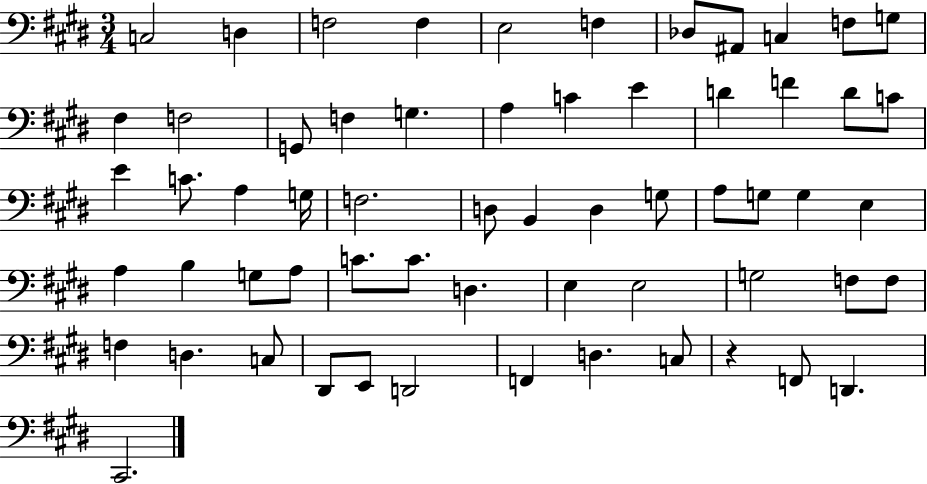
{
  \clef bass
  \numericTimeSignature
  \time 3/4
  \key e \major
  c2 d4 | f2 f4 | e2 f4 | des8 ais,8 c4 f8 g8 | \break fis4 f2 | g,8 f4 g4. | a4 c'4 e'4 | d'4 f'4 d'8 c'8 | \break e'4 c'8. a4 g16 | f2. | d8 b,4 d4 g8 | a8 g8 g4 e4 | \break a4 b4 g8 a8 | c'8. c'8. d4. | e4 e2 | g2 f8 f8 | \break f4 d4. c8 | dis,8 e,8 d,2 | f,4 d4. c8 | r4 f,8 d,4. | \break cis,2. | \bar "|."
}